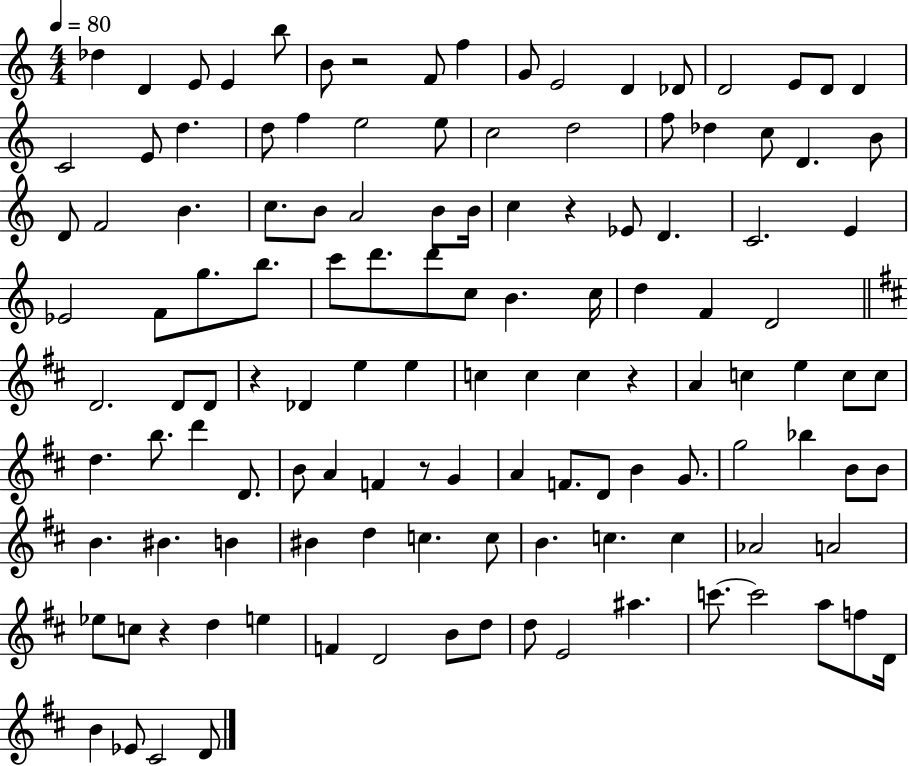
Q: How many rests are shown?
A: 6